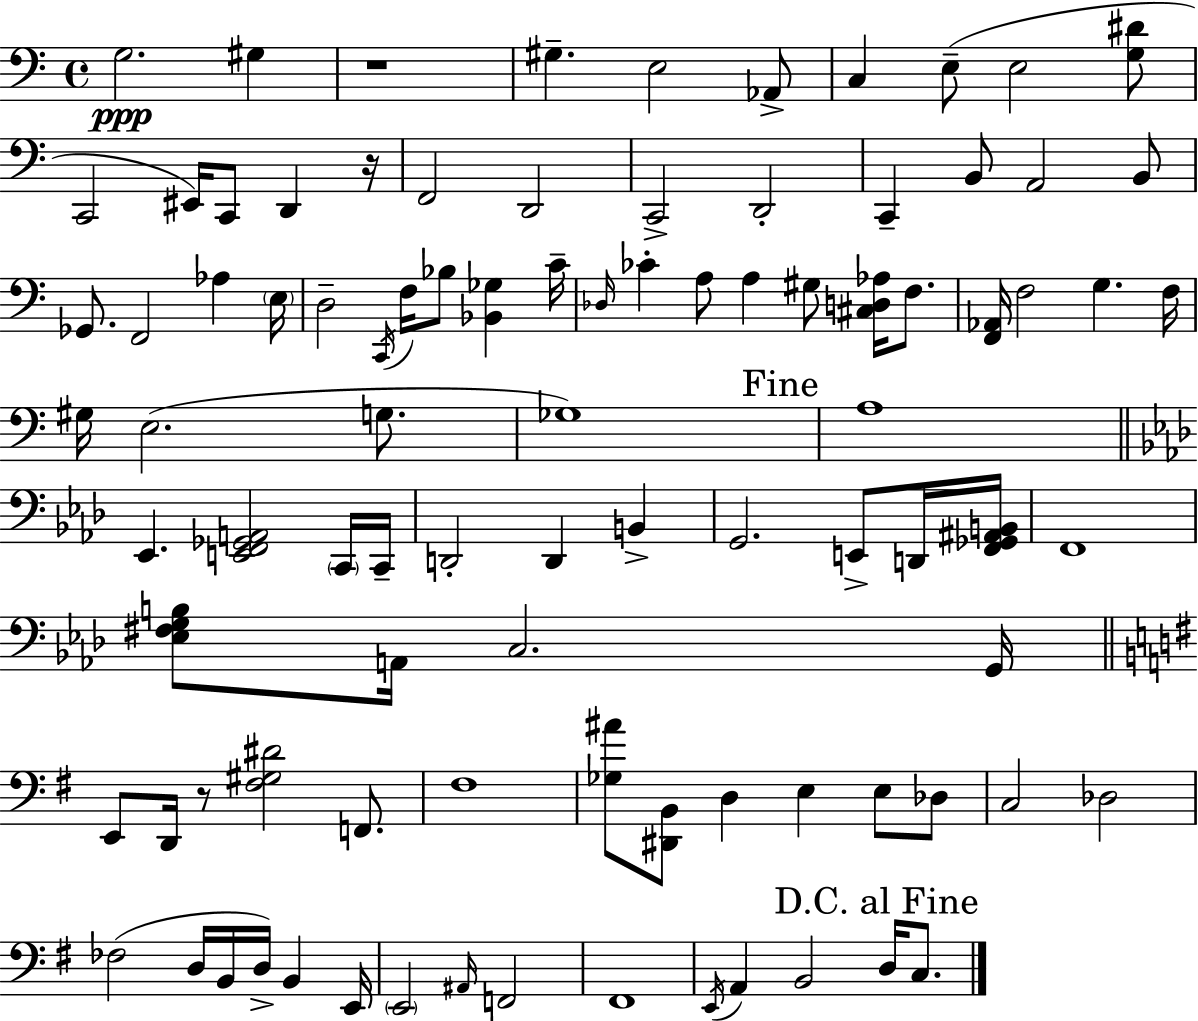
{
  \clef bass
  \time 4/4
  \defaultTimeSignature
  \key a \minor
  g2.\ppp gis4 | r1 | gis4.-- e2 aes,8-> | c4 e8--( e2 <g dis'>8 | \break c,2 eis,16) c,8 d,4 r16 | f,2 d,2 | c,2-> d,2-. | c,4-- b,8 a,2 b,8 | \break ges,8. f,2 aes4 \parenthesize e16 | d2-- \acciaccatura { c,16 } f16 bes8 <bes, ges>4 c'16-- | \grace { des16 } ces'4-. a8 a4 gis8 <cis d aes>16 f8. | <f, aes,>16 f2 g4. f16 | \break gis16 e2.( g8. | ges1) | \once \override Score.RehearsalMark.break-visibility = #begin-of-line-invisible \once \override Score.RehearsalMark.self-alignment-X = #RIGHT \mark "Fine" a1 | \bar "||" \break \key aes \major ees,4. <e, f, ges, a,>2 \parenthesize c,16 c,16-- | d,2-. d,4 b,4-> | g,2. e,8-> d,16 <f, ges, ais, b,>16 | f,1 | \break <ees fis g b>8 a,16 c2. g,16 | \bar "||" \break \key g \major e,8 d,16 r8 <fis gis dis'>2 f,8. | fis1 | <ges ais'>8 <dis, b,>8 d4 e4 e8 des8 | c2 des2 | \break fes2( d16 b,16 d16->) b,4 e,16 | \parenthesize e,2 \grace { ais,16 } f,2 | fis,1 | \acciaccatura { e,16 } a,4 b,2 d16 c8. | \break \once \override Score.RehearsalMark.break-visibility = #begin-of-line-invisible \once \override Score.RehearsalMark.self-alignment-X = #RIGHT \mark "D.C. al Fine" \bar "|."
}